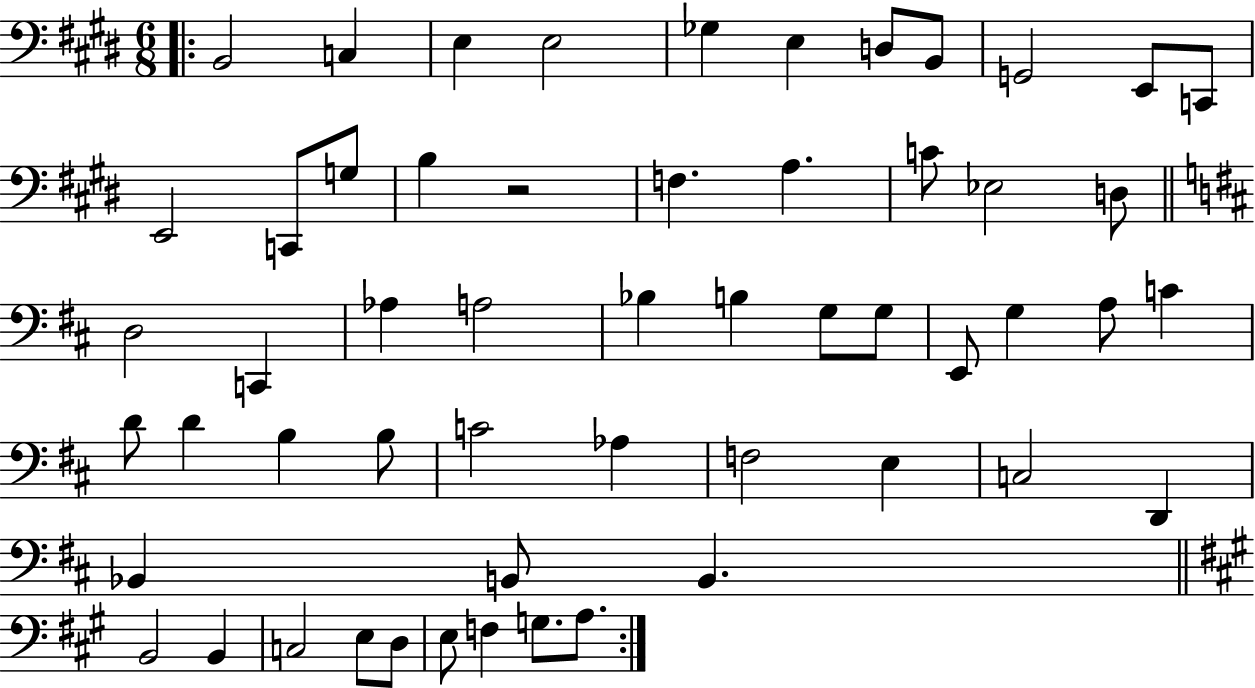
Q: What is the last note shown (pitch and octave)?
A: A3